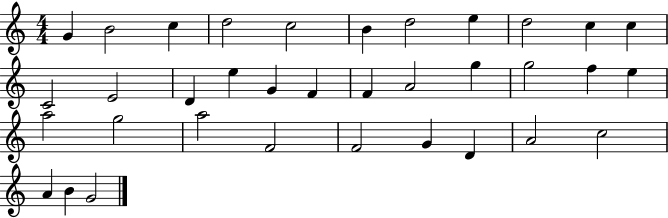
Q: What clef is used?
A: treble